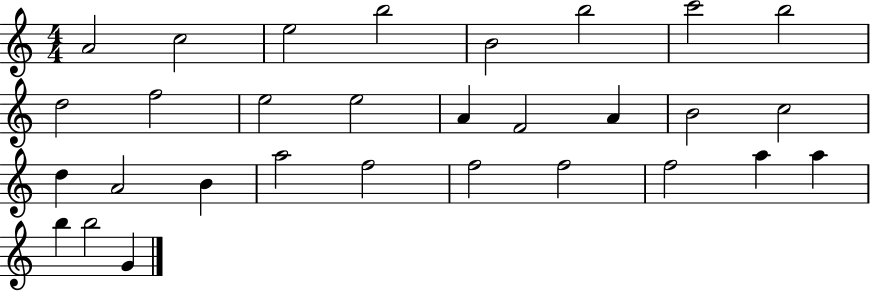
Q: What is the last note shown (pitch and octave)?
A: G4